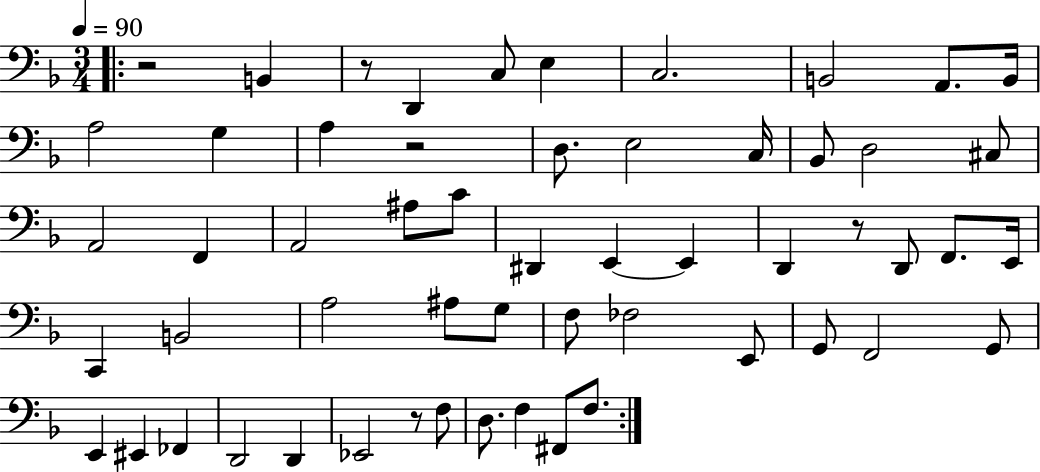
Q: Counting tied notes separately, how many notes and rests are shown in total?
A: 56